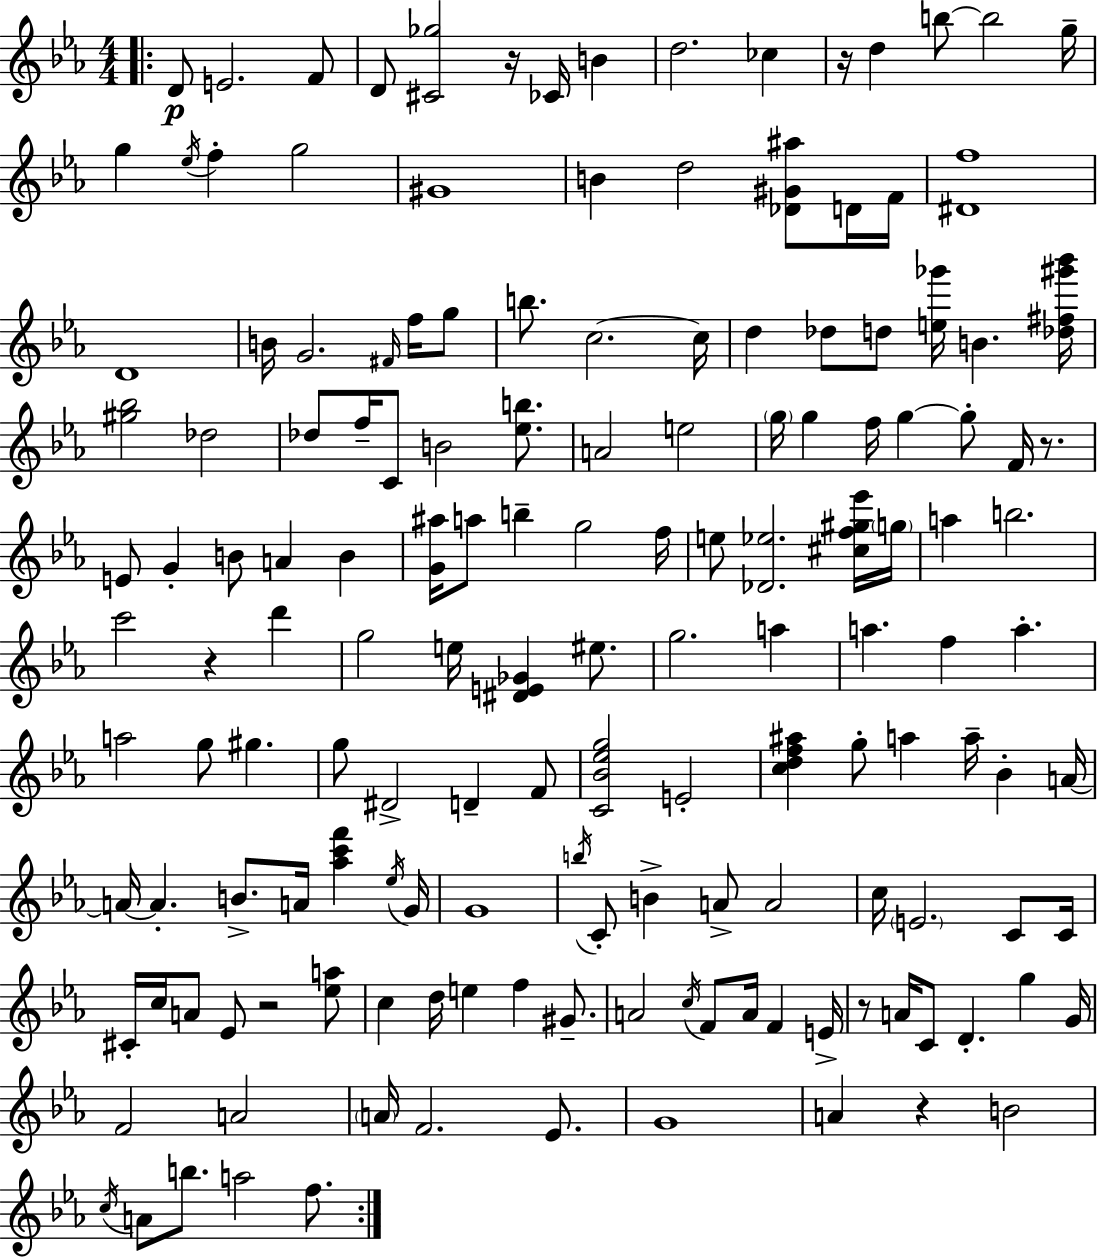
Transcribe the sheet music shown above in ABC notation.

X:1
T:
M:4/4
L:1/8
K:Eb
|: !p!D =E6 F | D [^C_g]4 z/2 _C/2 =B2 | d6 _c2 | z/2 d2 =b- =b4 !tenuto!g/2 |
g2 {/e/2} .f2 g4 | ^G8 | =B2 d4 [_D^G^a] =D/2 F/2 | [^Df]8 |
D8 | =B/2 G6 {^F/2} =f/2 g | =b3/2 c6- c/2 | d2 _d =d [=e_g']/2 =B3 [_d^f^g'_b']/2 |
[^gb]4 _d4 | _d !tenuto!f/2 C =B4 [e=b]3/2 | =A4 =e4 | g/2 g2 f/2 g2- .g F/2 z3/2 |
=E .G2 =B =A2 =B2 | [G^a]/2 =a !tenuto!=b2 g4 f/2 | =e [_D_e]6 [^cf^g_e']/2 =g/2 | =a2 =b6 |
c'4 z2 d'2 | g4 =e/2 [^D=E_G]2 ^e3/2 | g6 =a2 | =a3 f2 .=a3 |
=a4 g ^g3 | g !accent!^D4 !tenuto!=D2 F | [CBeg]4 .=E4 | [cdf^a]2 .g =a2 !tenuto!=a/2 .B2 =A/2- |
=A/2- .=A3 !accent!=B3/2 =A/2 [_ac'f']2 {/e/2} G/2 | G8 | {/=b/2} .C !accent!=B2 !accent!=A =A4 | c/2 =E6 C C/2 |
.^C/2 =c/2 =A E z4 [e=a] | c2 d/2 =e2 f2 !tenuto!^G3/2 | =A4 {/c/2} F =A/2 F2 !accent!=E/2 | z =A/2 C .D3 g2 G/2 |
F4 =A4 | =A/2 F6 E3/2 | G8 | =A2 z2 =B4 |
{/c/2} =A =b3/2 =a4 f3/2 :|